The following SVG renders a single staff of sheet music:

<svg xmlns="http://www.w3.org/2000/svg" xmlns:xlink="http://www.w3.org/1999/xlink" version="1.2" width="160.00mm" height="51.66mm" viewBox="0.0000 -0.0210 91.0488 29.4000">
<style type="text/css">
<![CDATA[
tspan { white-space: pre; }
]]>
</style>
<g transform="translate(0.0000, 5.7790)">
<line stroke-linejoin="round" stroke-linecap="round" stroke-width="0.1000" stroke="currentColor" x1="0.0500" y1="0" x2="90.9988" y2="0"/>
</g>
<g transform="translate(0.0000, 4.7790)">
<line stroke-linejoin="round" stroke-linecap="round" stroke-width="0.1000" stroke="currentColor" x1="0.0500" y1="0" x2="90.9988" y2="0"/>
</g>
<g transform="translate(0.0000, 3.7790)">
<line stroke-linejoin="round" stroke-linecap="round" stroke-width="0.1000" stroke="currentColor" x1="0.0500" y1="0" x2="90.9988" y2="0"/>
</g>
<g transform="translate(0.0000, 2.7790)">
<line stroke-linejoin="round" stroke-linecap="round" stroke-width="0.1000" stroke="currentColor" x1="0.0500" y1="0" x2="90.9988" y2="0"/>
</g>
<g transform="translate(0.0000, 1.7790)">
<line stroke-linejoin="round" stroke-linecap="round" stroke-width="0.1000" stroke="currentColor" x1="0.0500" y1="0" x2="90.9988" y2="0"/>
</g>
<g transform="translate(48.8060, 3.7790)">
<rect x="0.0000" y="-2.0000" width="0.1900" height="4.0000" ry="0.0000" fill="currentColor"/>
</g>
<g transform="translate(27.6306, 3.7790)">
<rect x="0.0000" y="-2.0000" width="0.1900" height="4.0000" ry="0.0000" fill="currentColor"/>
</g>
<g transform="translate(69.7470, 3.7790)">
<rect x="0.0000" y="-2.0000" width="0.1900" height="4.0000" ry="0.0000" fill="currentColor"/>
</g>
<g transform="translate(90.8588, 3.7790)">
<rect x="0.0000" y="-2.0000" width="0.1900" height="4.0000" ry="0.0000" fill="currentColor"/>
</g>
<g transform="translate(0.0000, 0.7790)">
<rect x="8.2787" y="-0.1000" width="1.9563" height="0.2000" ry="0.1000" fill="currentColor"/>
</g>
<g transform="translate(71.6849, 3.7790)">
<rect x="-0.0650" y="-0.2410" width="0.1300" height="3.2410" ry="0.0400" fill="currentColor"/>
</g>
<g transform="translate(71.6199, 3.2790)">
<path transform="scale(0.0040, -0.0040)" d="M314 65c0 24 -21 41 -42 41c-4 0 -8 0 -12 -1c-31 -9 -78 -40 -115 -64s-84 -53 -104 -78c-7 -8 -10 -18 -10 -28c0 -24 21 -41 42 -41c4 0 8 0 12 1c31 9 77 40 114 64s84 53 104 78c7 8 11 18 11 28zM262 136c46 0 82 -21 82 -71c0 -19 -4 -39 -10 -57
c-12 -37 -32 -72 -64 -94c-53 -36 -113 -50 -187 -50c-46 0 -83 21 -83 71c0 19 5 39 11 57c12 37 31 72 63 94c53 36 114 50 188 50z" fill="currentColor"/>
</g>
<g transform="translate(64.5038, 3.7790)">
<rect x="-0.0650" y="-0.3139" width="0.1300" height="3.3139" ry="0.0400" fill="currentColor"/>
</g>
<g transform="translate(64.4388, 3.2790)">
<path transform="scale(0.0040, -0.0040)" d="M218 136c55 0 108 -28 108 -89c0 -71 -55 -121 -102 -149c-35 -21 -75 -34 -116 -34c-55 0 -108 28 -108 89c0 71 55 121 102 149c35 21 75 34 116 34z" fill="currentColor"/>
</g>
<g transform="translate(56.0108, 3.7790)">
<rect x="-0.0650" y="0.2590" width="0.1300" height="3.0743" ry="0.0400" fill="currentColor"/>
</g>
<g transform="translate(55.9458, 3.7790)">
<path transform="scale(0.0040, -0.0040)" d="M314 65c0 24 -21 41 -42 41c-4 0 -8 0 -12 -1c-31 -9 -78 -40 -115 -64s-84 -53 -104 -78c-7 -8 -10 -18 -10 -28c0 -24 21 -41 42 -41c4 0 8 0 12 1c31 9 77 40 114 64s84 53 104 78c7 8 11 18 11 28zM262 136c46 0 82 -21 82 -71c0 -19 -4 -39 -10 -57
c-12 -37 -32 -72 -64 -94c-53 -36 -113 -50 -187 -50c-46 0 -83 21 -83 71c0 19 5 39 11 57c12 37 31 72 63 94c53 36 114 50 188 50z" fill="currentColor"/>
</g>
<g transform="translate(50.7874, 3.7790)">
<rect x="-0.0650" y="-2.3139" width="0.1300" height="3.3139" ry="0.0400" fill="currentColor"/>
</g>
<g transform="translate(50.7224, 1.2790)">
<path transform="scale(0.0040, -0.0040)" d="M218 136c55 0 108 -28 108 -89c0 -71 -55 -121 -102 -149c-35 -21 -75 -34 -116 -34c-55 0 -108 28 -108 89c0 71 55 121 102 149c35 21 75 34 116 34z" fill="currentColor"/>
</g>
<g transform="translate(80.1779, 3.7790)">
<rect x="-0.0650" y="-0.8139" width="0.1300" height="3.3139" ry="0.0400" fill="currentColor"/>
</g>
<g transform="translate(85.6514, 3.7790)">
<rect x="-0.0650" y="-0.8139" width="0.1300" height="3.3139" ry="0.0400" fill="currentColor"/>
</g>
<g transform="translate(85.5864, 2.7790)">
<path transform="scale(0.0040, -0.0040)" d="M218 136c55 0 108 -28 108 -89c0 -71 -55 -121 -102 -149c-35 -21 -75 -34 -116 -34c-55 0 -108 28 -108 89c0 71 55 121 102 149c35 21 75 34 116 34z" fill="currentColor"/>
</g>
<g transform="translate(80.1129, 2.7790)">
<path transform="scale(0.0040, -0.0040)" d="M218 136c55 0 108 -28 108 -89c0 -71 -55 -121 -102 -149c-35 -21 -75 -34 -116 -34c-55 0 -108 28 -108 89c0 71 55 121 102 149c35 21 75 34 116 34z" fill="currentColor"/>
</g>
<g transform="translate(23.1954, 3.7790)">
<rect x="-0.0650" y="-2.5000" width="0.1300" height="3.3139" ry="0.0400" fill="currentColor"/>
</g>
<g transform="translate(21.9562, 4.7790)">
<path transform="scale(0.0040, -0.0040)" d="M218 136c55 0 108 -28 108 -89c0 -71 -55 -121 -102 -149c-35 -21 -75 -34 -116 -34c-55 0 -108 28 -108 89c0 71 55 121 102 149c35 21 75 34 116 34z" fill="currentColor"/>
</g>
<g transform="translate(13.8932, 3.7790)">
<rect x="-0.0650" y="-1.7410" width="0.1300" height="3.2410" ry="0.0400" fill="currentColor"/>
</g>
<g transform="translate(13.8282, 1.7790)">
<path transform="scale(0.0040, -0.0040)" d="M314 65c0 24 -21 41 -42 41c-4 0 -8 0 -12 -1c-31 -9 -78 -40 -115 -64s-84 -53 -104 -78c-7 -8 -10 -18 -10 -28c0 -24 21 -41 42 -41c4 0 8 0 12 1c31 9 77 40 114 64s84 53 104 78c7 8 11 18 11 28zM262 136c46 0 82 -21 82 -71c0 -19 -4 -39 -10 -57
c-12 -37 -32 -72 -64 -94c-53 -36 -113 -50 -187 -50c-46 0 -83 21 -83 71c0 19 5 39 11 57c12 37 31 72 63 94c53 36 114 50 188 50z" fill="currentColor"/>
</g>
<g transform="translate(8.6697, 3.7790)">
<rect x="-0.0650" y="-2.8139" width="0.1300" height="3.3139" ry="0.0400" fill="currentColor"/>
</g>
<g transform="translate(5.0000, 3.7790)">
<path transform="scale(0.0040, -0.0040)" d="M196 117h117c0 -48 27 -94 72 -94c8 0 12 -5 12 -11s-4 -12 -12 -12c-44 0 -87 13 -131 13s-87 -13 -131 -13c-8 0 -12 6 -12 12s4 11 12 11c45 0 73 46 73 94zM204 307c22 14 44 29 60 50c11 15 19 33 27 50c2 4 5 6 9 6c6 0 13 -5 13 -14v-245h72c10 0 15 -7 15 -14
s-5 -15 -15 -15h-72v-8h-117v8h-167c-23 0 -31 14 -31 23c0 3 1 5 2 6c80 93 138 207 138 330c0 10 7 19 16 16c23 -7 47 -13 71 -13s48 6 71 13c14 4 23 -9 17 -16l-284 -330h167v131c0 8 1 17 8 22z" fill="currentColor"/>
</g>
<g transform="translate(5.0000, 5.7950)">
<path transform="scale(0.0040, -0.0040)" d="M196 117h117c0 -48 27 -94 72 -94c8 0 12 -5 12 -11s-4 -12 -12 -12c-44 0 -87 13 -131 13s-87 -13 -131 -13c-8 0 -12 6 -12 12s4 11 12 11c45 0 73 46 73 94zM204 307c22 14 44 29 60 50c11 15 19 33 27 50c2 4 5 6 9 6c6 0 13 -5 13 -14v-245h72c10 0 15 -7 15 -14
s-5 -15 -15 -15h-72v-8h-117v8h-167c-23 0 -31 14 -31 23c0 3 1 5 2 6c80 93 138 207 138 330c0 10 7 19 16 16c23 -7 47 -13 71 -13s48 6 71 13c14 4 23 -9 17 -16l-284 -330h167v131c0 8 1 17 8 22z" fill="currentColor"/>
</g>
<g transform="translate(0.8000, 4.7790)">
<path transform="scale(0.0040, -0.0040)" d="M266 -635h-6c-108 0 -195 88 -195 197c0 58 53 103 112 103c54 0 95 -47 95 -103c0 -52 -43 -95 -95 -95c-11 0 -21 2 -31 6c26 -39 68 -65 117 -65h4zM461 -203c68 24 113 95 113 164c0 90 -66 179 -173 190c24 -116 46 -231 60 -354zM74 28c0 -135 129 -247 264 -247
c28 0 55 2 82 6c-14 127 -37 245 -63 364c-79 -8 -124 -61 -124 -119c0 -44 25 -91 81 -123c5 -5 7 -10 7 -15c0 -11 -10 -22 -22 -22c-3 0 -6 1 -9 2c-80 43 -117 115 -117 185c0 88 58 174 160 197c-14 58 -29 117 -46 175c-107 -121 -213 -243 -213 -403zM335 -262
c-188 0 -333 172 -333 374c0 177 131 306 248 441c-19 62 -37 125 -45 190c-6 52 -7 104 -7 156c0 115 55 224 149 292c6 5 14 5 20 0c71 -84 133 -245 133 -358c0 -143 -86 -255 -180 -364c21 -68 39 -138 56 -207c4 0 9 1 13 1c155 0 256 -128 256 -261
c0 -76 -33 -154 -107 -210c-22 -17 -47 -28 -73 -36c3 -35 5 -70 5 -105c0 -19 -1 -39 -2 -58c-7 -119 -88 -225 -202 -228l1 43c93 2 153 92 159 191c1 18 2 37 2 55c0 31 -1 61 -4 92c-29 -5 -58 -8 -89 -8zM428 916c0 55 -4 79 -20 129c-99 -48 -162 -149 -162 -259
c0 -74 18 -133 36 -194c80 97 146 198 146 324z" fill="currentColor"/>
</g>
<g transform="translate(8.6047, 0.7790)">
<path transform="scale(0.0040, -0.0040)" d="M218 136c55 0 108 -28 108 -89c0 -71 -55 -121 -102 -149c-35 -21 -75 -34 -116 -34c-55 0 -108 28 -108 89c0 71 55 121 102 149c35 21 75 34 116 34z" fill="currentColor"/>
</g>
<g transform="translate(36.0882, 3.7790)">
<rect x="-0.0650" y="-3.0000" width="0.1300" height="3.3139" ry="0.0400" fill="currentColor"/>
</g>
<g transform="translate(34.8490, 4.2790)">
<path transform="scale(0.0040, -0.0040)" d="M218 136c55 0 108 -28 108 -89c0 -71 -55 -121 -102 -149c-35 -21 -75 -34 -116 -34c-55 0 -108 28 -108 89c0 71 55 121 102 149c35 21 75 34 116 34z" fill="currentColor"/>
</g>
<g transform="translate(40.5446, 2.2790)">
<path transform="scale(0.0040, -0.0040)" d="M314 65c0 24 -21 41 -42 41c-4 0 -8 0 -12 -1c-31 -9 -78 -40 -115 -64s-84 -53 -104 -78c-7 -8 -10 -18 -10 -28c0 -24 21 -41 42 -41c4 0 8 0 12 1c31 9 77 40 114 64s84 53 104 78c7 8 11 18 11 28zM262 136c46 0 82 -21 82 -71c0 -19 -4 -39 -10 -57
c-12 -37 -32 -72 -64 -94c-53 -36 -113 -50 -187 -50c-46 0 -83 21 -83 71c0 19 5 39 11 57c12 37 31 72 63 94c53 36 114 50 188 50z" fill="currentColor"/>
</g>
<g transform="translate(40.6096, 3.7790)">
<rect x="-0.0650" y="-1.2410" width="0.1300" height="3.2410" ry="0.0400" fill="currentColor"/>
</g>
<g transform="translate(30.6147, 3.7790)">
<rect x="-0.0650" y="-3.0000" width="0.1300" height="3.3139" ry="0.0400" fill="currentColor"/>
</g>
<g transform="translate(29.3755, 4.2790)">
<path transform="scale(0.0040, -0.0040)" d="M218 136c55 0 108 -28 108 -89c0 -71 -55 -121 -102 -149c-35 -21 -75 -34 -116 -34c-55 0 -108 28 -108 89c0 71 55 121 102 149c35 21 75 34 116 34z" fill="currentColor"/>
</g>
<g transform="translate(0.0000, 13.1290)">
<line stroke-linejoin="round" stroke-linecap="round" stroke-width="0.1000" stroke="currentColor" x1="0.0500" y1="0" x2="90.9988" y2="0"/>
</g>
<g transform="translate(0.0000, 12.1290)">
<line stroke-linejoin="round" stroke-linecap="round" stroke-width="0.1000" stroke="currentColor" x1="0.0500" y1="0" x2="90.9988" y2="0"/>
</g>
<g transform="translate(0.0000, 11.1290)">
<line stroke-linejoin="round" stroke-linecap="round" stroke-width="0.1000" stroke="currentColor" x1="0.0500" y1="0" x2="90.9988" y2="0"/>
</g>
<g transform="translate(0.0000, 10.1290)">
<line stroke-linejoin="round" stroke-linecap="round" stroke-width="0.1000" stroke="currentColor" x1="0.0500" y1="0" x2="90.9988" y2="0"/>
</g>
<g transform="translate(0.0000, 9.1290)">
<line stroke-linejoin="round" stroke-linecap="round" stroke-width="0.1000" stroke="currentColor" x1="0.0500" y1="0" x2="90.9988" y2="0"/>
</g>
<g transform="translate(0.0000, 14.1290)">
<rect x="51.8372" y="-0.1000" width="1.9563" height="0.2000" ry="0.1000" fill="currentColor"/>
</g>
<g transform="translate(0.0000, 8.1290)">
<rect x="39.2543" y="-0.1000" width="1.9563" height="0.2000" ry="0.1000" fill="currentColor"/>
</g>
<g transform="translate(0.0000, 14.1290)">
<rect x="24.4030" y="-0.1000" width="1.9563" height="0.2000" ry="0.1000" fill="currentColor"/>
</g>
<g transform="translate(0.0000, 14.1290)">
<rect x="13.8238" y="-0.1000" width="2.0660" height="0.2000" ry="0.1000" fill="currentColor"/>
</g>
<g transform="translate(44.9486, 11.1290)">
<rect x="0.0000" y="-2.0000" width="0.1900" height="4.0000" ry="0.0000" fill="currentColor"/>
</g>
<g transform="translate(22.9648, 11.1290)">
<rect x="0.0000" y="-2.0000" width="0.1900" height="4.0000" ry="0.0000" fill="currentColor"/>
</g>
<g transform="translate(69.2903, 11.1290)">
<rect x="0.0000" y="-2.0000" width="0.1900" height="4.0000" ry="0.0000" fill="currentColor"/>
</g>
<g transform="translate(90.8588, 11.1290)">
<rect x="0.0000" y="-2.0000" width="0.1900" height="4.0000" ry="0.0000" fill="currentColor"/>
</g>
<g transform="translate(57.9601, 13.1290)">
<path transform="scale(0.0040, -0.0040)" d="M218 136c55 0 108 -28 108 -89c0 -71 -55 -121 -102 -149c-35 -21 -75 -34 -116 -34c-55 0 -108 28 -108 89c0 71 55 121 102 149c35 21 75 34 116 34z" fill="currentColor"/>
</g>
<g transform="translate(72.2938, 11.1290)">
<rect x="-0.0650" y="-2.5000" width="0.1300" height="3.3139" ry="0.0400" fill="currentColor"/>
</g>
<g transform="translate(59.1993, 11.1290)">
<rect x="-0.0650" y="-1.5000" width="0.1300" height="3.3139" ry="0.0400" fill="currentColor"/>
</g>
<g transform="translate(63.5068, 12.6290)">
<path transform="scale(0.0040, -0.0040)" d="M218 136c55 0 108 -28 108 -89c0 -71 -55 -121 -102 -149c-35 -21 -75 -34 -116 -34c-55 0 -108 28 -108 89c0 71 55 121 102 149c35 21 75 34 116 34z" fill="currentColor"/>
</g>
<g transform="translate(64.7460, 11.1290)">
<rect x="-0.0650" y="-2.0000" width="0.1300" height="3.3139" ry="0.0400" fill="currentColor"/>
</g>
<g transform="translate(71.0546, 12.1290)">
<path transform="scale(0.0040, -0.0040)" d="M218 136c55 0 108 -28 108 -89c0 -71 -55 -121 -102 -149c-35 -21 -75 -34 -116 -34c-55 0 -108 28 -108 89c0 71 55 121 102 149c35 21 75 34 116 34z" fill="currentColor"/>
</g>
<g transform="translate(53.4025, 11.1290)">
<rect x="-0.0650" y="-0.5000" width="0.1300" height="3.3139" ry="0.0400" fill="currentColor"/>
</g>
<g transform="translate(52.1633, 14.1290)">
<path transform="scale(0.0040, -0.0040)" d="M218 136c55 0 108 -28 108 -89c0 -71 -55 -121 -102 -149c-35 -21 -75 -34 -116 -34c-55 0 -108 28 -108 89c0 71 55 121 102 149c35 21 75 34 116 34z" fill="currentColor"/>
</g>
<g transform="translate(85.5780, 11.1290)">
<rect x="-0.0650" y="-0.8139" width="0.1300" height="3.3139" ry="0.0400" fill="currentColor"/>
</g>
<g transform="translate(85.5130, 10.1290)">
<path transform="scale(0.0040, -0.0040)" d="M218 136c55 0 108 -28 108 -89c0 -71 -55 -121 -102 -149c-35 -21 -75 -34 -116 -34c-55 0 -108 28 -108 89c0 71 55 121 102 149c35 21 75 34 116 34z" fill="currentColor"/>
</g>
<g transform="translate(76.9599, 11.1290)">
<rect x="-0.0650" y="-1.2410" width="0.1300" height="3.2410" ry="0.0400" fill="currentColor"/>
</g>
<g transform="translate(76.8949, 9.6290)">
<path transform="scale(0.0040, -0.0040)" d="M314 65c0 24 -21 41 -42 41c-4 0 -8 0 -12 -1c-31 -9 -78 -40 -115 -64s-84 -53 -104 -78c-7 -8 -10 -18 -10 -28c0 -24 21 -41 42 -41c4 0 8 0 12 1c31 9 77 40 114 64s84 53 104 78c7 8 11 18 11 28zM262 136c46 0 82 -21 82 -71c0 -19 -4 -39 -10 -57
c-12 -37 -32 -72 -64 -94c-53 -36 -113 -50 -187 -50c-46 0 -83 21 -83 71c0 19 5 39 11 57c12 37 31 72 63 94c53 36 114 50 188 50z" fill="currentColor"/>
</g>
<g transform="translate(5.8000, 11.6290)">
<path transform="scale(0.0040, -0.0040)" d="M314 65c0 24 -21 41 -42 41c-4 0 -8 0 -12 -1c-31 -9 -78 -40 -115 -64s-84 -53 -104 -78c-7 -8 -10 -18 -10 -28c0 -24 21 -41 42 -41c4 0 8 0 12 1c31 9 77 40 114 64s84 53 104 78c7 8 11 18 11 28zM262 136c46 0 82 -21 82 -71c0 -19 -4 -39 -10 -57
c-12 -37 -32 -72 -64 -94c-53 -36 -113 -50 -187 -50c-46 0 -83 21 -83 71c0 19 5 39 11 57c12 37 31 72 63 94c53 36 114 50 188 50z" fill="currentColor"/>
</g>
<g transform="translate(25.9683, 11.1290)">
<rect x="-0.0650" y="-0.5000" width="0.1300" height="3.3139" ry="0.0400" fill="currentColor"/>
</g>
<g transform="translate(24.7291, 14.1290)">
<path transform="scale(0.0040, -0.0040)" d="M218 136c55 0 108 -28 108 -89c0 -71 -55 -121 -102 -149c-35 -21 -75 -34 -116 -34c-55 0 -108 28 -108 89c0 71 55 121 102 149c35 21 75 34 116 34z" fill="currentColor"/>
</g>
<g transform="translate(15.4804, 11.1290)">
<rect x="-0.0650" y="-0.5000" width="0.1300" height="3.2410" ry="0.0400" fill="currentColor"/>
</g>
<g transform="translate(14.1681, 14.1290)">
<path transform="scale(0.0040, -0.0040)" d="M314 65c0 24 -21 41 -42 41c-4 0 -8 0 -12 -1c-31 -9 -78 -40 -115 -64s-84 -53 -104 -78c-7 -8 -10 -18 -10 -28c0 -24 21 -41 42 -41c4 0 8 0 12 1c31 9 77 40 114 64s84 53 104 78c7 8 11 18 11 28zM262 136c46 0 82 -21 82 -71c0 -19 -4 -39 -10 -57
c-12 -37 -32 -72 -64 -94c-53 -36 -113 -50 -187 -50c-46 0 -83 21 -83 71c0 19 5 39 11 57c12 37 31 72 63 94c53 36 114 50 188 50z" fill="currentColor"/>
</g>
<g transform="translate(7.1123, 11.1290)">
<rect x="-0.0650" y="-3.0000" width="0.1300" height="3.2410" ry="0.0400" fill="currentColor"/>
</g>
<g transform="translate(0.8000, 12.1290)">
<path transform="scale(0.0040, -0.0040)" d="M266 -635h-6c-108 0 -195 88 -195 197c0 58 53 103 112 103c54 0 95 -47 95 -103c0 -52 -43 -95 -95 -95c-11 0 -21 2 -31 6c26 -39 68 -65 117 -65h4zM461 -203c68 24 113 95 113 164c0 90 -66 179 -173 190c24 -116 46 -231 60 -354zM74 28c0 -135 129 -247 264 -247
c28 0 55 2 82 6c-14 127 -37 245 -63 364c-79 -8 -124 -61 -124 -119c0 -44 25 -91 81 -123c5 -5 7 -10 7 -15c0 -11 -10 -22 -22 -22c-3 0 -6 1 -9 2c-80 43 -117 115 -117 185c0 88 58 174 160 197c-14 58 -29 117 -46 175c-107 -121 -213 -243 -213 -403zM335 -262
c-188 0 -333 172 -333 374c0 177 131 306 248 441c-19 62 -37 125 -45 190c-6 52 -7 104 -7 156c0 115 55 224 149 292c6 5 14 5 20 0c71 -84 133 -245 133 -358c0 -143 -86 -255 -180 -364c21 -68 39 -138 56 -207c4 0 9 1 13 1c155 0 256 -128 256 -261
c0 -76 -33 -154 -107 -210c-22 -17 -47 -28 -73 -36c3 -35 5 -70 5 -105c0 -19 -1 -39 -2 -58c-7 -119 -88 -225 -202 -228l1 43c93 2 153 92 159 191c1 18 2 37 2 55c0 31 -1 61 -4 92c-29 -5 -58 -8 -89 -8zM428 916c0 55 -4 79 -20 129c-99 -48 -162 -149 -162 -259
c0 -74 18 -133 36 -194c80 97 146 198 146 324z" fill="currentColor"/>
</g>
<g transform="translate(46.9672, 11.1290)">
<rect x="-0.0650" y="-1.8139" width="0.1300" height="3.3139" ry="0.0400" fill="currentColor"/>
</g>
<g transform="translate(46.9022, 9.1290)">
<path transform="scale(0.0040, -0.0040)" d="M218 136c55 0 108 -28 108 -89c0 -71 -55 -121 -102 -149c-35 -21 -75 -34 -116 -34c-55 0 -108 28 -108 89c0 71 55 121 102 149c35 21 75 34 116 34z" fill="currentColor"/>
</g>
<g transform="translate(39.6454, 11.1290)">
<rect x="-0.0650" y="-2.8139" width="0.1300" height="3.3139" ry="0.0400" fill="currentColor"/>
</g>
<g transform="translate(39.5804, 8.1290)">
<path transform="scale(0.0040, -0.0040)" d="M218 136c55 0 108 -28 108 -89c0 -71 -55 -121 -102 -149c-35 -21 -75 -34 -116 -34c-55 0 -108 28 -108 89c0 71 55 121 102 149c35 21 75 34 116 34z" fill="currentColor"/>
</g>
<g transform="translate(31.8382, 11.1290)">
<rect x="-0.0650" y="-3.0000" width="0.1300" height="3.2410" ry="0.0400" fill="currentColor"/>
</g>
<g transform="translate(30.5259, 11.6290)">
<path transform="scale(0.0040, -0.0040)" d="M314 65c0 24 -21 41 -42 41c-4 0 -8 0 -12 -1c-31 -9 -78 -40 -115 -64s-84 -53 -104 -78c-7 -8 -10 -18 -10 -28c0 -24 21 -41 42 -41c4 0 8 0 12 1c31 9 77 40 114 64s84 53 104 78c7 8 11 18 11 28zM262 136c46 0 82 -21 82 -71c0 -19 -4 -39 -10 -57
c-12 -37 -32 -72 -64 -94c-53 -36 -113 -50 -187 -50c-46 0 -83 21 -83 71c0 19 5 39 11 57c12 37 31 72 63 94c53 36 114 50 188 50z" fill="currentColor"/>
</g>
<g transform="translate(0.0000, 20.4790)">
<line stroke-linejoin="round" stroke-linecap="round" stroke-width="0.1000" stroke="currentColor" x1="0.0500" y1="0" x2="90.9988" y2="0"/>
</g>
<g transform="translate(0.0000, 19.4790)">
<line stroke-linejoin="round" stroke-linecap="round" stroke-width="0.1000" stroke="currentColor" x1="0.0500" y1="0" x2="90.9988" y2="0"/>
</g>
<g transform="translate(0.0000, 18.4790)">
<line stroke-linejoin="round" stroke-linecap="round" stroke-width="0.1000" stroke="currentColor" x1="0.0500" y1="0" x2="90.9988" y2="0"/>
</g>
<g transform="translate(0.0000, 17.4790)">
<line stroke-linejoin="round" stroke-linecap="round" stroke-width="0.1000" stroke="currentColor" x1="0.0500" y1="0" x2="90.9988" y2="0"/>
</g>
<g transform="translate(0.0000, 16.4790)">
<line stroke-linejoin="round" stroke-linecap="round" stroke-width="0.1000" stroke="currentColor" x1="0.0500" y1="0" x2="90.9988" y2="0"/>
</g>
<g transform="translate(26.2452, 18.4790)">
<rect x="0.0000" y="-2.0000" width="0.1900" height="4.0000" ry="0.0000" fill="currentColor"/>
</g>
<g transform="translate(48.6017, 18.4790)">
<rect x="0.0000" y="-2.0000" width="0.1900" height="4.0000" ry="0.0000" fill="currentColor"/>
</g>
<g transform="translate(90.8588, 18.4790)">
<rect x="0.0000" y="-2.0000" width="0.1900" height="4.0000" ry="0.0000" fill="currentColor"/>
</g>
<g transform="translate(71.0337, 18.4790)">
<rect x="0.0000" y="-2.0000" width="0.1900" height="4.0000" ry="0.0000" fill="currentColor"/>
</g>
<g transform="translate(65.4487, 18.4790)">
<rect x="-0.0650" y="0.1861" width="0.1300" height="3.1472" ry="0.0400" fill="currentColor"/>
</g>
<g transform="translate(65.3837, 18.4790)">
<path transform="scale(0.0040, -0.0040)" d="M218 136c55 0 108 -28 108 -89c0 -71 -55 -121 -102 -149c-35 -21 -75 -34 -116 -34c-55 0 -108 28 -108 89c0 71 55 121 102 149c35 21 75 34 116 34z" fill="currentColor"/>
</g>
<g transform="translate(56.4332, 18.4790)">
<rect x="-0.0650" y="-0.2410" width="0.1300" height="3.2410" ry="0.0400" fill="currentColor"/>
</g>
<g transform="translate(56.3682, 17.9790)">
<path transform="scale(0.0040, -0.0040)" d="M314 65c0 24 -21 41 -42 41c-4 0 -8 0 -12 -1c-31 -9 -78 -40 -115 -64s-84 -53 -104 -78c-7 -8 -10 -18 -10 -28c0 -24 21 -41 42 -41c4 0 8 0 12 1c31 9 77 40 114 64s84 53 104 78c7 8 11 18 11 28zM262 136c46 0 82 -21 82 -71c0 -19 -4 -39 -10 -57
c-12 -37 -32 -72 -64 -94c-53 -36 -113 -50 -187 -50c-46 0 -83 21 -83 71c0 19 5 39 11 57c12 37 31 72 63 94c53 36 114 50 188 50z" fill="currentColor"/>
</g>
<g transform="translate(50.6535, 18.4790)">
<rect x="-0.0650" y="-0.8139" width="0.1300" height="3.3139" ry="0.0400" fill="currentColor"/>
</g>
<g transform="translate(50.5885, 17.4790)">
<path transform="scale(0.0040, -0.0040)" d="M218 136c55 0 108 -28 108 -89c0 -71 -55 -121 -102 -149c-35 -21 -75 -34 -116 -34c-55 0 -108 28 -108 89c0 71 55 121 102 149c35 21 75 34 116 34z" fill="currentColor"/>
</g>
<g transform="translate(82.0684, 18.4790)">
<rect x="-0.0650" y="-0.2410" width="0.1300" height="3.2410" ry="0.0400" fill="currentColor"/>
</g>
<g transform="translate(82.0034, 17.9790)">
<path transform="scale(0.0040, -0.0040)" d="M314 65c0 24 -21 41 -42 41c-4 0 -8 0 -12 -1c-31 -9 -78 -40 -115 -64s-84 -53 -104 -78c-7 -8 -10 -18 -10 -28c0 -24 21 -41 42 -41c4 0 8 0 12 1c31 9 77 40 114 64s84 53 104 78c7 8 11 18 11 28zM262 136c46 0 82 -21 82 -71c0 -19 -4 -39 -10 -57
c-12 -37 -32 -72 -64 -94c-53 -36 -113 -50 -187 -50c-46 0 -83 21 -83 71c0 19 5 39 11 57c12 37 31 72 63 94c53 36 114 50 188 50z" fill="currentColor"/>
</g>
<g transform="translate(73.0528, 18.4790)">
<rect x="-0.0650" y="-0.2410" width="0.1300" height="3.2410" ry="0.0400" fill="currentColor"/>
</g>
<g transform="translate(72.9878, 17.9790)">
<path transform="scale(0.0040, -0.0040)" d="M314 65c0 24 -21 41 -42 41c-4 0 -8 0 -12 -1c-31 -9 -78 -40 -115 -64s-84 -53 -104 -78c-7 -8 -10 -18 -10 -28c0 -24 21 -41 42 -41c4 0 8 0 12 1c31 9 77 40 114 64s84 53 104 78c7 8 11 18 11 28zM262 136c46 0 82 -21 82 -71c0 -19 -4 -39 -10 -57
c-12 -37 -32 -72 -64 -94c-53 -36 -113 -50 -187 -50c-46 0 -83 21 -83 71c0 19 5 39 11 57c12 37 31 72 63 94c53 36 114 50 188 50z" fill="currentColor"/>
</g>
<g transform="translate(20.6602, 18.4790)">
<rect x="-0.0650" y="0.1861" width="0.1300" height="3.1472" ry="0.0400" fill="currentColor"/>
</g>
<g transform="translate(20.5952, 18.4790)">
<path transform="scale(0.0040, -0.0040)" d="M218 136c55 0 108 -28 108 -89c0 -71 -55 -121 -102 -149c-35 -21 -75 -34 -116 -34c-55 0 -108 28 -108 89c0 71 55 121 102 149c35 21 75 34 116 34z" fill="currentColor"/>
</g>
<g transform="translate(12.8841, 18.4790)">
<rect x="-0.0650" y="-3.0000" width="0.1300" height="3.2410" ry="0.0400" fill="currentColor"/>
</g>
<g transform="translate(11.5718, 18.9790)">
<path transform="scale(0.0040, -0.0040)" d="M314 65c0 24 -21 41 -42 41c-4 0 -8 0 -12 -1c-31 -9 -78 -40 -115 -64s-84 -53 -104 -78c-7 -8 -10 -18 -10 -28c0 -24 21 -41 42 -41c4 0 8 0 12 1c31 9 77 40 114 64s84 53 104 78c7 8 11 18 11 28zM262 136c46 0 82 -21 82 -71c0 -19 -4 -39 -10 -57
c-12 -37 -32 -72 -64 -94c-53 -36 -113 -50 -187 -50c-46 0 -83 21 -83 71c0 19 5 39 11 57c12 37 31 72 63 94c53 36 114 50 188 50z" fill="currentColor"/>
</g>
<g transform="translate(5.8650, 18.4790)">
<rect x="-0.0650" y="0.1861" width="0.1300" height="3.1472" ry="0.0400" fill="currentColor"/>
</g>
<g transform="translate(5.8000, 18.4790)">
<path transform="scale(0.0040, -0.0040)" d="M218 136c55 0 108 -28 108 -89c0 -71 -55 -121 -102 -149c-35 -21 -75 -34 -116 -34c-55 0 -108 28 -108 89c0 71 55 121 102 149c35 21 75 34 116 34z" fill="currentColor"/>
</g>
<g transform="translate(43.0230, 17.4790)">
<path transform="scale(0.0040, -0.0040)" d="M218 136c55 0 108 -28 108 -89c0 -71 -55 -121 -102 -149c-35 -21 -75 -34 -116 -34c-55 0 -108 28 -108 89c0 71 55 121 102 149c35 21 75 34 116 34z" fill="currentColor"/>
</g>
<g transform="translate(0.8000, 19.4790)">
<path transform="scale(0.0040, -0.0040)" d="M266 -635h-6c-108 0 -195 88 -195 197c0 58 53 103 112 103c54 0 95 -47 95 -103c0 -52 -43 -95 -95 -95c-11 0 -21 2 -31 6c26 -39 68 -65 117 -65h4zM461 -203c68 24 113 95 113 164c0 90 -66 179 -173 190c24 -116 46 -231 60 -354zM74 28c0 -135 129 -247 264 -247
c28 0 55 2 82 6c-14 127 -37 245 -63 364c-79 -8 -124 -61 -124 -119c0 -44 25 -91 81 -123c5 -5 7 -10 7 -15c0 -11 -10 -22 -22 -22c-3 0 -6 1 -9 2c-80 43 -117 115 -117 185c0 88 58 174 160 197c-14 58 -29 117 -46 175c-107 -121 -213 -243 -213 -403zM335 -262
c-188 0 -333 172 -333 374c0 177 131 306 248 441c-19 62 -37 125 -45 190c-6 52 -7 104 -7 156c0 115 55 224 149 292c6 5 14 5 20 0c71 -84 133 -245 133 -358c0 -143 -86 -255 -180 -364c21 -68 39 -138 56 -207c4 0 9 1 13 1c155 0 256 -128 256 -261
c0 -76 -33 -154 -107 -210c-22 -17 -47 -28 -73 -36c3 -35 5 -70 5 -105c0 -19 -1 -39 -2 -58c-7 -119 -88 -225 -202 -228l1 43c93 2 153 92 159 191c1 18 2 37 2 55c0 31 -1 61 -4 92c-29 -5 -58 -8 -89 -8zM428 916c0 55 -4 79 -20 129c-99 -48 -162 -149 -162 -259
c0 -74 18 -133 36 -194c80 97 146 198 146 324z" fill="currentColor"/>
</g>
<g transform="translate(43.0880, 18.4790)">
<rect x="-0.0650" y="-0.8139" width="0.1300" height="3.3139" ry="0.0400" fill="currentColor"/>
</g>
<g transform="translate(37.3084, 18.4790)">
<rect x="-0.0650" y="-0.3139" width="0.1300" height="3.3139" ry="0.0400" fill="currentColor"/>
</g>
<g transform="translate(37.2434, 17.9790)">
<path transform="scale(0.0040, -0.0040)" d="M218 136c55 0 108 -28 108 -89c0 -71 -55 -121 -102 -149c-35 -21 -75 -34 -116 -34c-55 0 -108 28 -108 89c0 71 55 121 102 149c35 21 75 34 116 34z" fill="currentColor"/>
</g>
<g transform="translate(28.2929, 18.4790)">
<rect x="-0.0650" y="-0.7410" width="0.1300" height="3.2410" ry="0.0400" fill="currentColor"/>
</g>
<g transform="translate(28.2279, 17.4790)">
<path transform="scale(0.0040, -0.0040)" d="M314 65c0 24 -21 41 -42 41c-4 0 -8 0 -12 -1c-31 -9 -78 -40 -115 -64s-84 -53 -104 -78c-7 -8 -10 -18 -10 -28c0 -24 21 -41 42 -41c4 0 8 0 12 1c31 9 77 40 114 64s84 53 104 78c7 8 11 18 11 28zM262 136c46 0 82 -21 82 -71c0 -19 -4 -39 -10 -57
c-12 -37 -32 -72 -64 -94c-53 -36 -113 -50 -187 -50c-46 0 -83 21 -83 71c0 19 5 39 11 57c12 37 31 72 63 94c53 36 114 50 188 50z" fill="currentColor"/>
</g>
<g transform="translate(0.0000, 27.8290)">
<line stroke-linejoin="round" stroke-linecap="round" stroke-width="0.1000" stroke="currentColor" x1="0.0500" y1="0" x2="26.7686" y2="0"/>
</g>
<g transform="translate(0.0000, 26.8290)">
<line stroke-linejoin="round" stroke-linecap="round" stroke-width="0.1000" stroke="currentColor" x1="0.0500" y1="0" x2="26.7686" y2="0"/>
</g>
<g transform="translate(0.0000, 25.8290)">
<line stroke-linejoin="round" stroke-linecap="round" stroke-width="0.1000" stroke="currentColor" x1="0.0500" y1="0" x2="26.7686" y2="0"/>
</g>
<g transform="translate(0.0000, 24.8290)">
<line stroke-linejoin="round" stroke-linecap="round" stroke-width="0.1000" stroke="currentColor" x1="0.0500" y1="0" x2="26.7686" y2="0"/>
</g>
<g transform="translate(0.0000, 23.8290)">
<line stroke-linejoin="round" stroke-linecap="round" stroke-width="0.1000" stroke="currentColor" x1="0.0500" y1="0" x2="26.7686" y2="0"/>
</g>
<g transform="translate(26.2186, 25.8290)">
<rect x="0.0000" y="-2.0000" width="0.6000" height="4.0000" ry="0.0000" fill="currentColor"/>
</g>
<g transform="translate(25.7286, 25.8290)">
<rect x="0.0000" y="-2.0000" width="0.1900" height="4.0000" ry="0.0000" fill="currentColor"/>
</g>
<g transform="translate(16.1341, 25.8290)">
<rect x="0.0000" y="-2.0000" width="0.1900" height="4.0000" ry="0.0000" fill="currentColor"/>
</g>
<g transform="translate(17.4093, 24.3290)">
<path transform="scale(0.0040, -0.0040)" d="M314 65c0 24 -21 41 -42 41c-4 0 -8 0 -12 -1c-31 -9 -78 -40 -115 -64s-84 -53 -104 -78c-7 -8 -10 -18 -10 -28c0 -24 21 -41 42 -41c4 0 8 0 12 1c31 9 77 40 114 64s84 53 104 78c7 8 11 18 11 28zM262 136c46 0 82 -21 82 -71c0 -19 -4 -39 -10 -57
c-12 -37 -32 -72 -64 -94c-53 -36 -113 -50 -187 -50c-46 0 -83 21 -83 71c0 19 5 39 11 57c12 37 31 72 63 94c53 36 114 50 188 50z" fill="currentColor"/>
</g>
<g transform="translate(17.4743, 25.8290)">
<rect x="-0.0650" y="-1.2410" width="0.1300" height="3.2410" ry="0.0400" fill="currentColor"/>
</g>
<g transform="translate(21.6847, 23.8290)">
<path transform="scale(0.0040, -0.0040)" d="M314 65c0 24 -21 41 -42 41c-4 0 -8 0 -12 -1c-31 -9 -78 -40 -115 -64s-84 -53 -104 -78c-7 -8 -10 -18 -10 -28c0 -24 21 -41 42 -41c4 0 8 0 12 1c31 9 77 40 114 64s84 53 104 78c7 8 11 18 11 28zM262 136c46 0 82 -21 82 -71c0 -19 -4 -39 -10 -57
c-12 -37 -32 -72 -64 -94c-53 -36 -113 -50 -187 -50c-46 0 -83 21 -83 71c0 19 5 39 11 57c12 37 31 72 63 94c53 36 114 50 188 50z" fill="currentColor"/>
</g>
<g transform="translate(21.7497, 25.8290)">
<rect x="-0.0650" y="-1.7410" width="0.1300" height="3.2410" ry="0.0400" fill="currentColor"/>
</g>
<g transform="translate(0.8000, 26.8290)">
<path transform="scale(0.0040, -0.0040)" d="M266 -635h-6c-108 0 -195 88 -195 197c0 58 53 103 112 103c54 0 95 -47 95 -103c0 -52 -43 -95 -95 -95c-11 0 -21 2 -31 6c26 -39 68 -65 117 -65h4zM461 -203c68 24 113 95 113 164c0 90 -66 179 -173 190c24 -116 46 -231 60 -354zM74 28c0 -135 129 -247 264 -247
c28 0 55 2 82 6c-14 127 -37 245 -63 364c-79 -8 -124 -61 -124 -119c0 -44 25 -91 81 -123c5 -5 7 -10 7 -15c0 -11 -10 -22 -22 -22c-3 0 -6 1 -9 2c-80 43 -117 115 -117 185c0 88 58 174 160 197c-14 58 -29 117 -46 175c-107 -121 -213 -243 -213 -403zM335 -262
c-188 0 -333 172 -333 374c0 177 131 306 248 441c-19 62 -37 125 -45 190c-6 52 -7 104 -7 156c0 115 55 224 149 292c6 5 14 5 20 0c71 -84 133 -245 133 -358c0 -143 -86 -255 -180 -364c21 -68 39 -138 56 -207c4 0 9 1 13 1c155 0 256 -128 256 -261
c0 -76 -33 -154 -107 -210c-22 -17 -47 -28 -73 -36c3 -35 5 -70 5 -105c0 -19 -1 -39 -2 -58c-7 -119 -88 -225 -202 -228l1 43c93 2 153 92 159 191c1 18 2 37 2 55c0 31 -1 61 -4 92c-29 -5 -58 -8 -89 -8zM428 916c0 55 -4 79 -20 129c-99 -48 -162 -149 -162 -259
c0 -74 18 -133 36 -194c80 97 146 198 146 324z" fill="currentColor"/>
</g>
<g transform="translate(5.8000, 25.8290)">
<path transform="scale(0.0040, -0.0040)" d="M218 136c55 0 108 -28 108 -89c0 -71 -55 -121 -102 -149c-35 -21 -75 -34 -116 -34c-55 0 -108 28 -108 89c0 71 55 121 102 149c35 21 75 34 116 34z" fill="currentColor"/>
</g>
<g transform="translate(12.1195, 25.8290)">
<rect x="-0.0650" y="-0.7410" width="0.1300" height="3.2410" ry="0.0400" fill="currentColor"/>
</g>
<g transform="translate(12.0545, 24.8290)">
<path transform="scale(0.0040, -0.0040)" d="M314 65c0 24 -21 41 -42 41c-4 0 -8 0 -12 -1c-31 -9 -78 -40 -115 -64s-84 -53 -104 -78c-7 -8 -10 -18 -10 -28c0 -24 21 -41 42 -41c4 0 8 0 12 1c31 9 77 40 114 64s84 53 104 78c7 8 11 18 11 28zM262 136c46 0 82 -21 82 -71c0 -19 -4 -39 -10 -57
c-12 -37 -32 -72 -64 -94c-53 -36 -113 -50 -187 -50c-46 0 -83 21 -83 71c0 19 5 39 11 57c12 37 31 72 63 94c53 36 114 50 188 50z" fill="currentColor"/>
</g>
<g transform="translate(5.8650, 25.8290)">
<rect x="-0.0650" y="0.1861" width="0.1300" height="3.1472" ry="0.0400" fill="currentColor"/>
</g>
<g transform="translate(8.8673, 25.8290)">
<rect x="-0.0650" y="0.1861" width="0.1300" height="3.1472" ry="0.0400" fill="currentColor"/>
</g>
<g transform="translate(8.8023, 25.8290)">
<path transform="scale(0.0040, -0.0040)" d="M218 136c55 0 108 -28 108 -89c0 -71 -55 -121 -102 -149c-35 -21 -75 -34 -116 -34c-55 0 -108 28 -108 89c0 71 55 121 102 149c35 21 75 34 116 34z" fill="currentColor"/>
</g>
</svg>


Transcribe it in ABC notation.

X:1
T:
M:4/4
L:1/8
K:C
a2 f4 G2 | A2 A2 e4 | g2 B4 c2 | c4 d2 d2 |
A4 C4 | C2 A4 a2 | f2 C2 E2 F2 | G2 e4 d2 |
B2 A4 B2 | d4 c2 d2 | d2 c4 B2 | c4 c4 |
B2 B2 d4 | e4 f4 |]